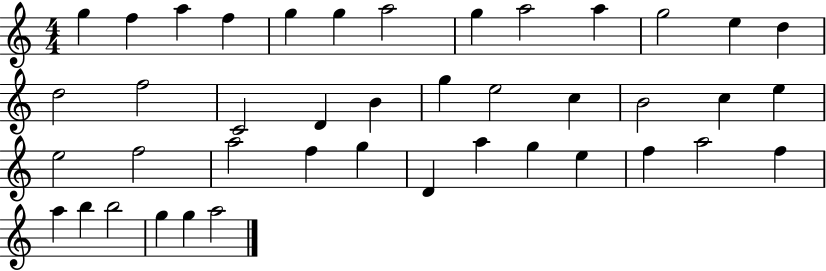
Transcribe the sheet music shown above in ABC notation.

X:1
T:
M:4/4
L:1/8
K:C
g2 f2 a2 f2 | g2 g2 a4 | g2 a4 a2 | g4 e2 d2 |
d4 f4 | C4 D2 B2 | g2 e4 c2 | B4 c2 e2 |
e4 f4 | a4 f2 g2 | D2 a2 g2 e2 | f2 a4 f2 |
a2 b2 b4 | g2 g2 a4 |]